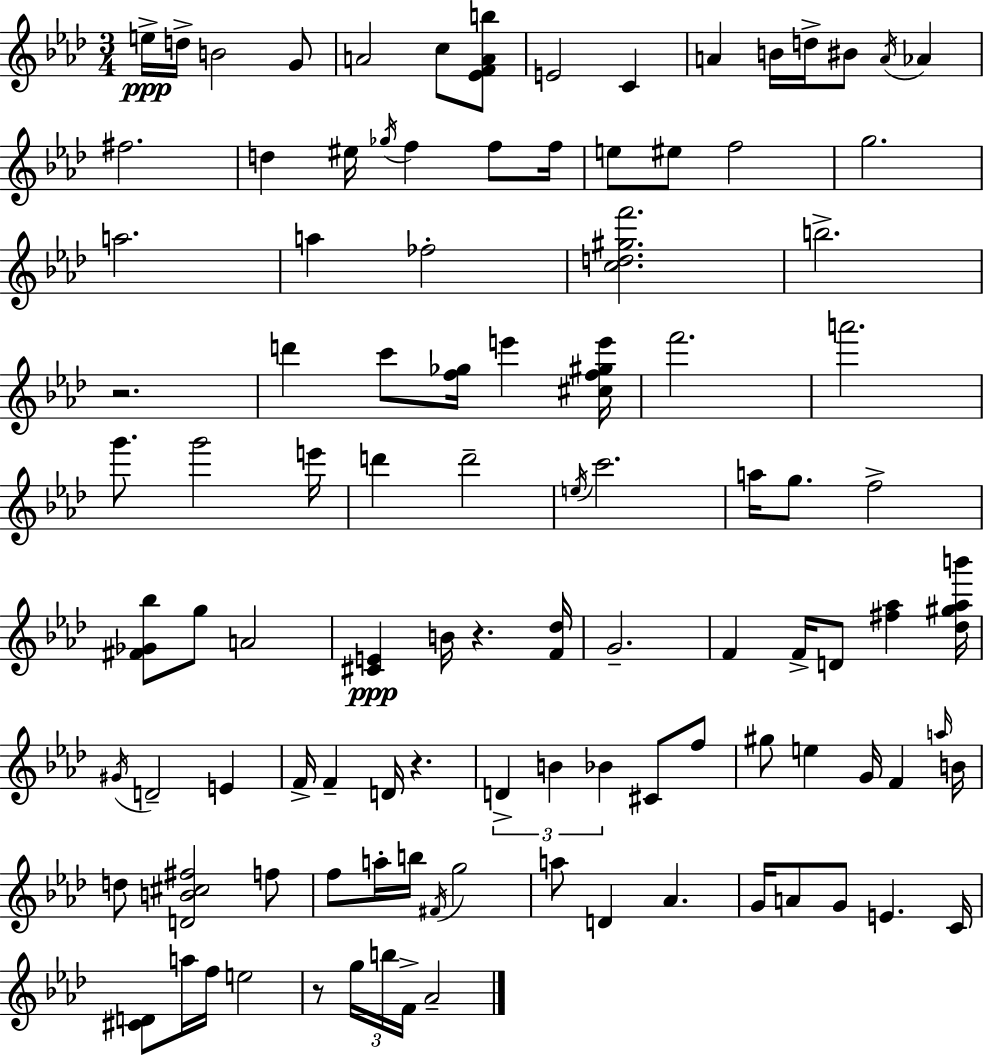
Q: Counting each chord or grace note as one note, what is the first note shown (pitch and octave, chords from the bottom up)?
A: E5